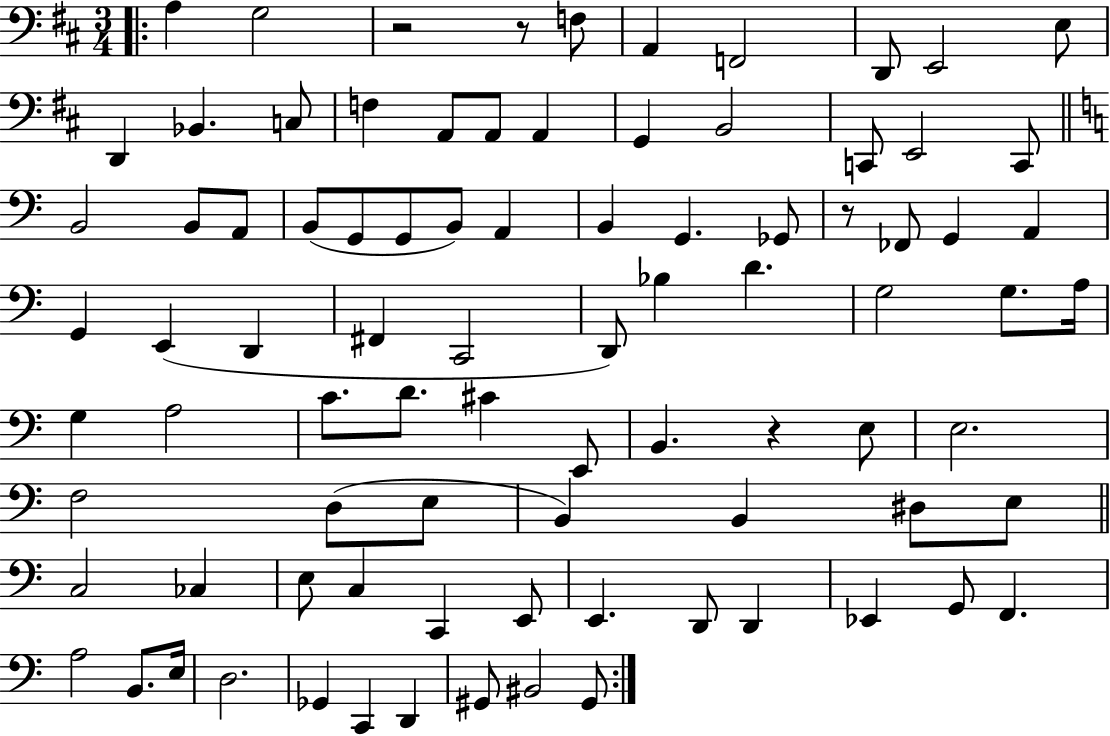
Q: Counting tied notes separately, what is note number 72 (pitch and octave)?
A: G2